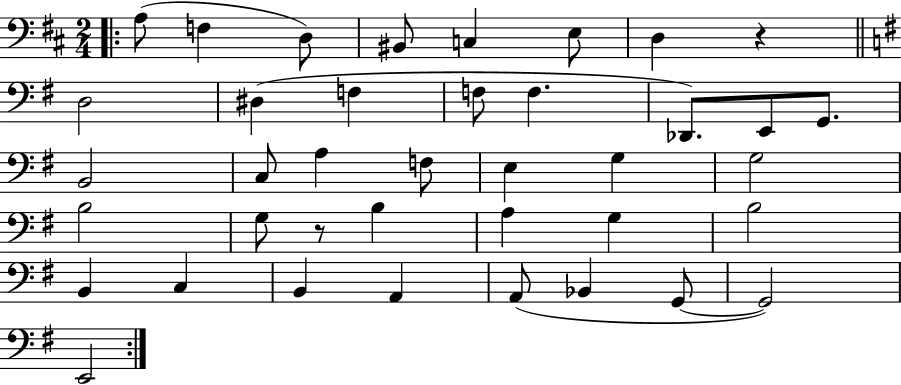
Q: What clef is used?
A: bass